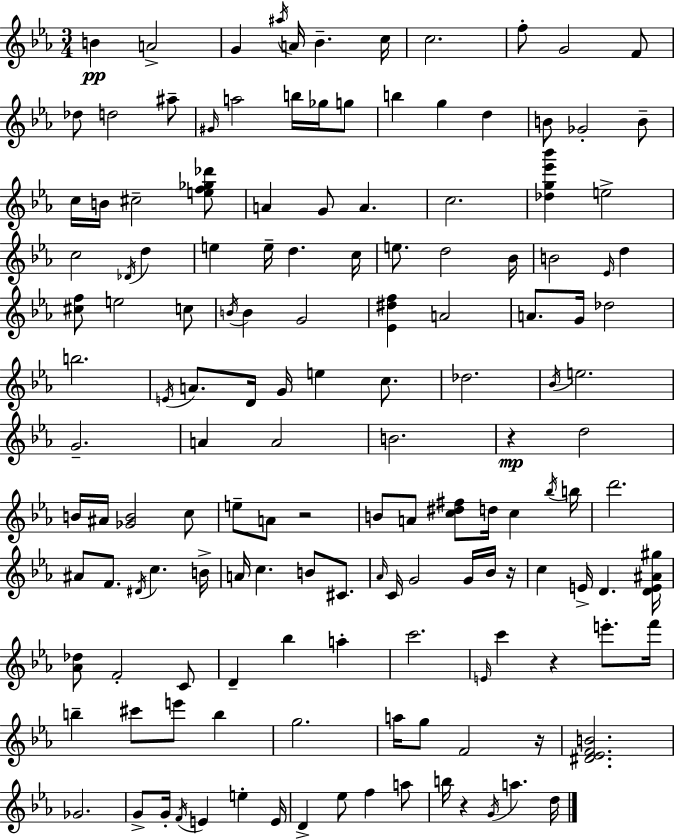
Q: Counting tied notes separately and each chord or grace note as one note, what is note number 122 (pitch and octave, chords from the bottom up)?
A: G5